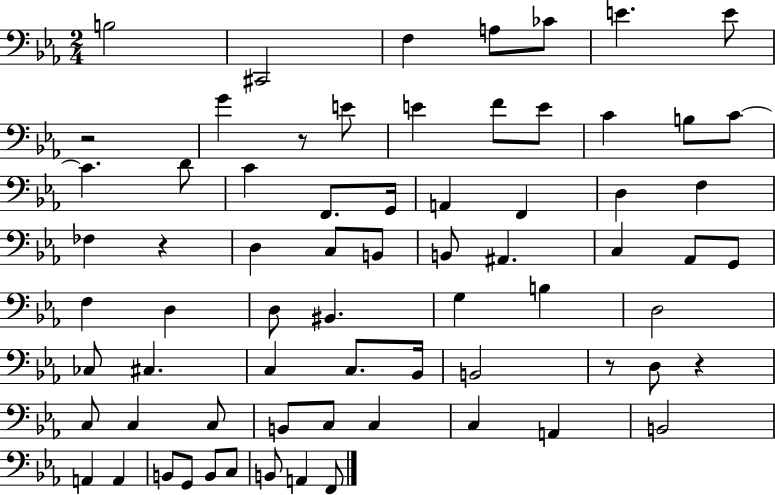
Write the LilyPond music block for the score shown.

{
  \clef bass
  \numericTimeSignature
  \time 2/4
  \key ees \major
  b2 | cis,2 | f4 a8 ces'8 | e'4. e'8 | \break r2 | g'4 r8 e'8 | e'4 f'8 e'8 | c'4 b8 c'8~ | \break c'4. d'8 | c'4 f,8. g,16 | a,4 f,4 | d4 f4 | \break fes4 r4 | d4 c8 b,8 | b,8 ais,4. | c4 aes,8 g,8 | \break f4 d4 | d8 bis,4. | g4 b4 | d2 | \break ces8 cis4. | c4 c8. bes,16 | b,2 | r8 d8 r4 | \break c8 c4 c8 | b,8 c8 c4 | c4 a,4 | b,2 | \break a,4 a,4 | b,8 g,8 b,8 c8 | b,8 a,4 f,8 | \bar "|."
}